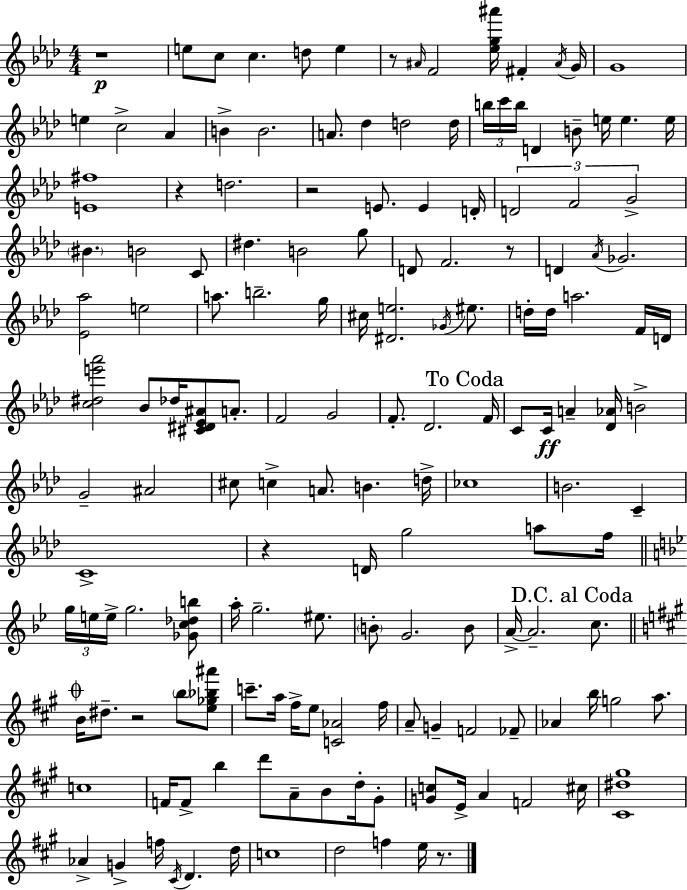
R/w E5/e C5/e C5/q. D5/e E5/q R/e {A#4/s} F4/h [Eb5,G5,A#6]/s F#4/q {A#4/s} G4/s G4/w E5/q C5/h Ab4/q B4/q B4/h. A4/e. Db5/q D5/h D5/s 3(B5/s C6/s B5/s) D4/q B4/e E5/s E5/q. E5/s [E4,F#5]/w R/q D5/h. R/h E4/e. E4/q D4/s 3(D4/h F4/h G4/h) B#4/q. B4/h C4/e D#5/q. B4/h G5/e D4/e F4/h. R/e D4/q {Ab4/s} Gb4/h. [Eb4,Ab5]/h E5/h A5/e. B5/h. G5/s C#5/s [D#4,E5]/h. {Gb4/s} E#5/e. D5/s D5/s A5/h. F4/s D4/s [C5,D#5,E6,Ab6]/h Bb4/e Db5/s [C#4,D#4,Eb4,A#4]/e A4/e. F4/h G4/h F4/e. Db4/h. F4/s C4/e C4/s A4/q [Db4,Ab4]/s B4/h G4/h A#4/h C#5/e C5/q A4/e. B4/q. D5/s Cb5/w B4/h. C4/q C4/w R/q D4/s G5/h A5/e F5/s 3(G5/s E5/s E5/s) G5/h. [Gb4,C5,Db5,B5]/e A5/s G5/h. E#5/e. B4/e G4/h. B4/e A4/s A4/h. C5/e. B4/s D#5/e. R/h B5/e [E5,Gb5,Bb5,A#6]/e C6/e. A5/s F#5/s E5/e [C4,Ab4]/h F#5/s A4/e G4/q F4/h Fb4/e Ab4/q B5/s G5/h A5/e. C5/w F4/s F4/e B5/q D6/e A4/e B4/e D5/s G#4/e [G4,C5]/e E4/s A4/q F4/h C#5/s [C#4,D#5,G#5]/w Ab4/q G4/q F5/s {C#4/s} D4/q. D5/s C5/w D5/h F5/q E5/s R/e.